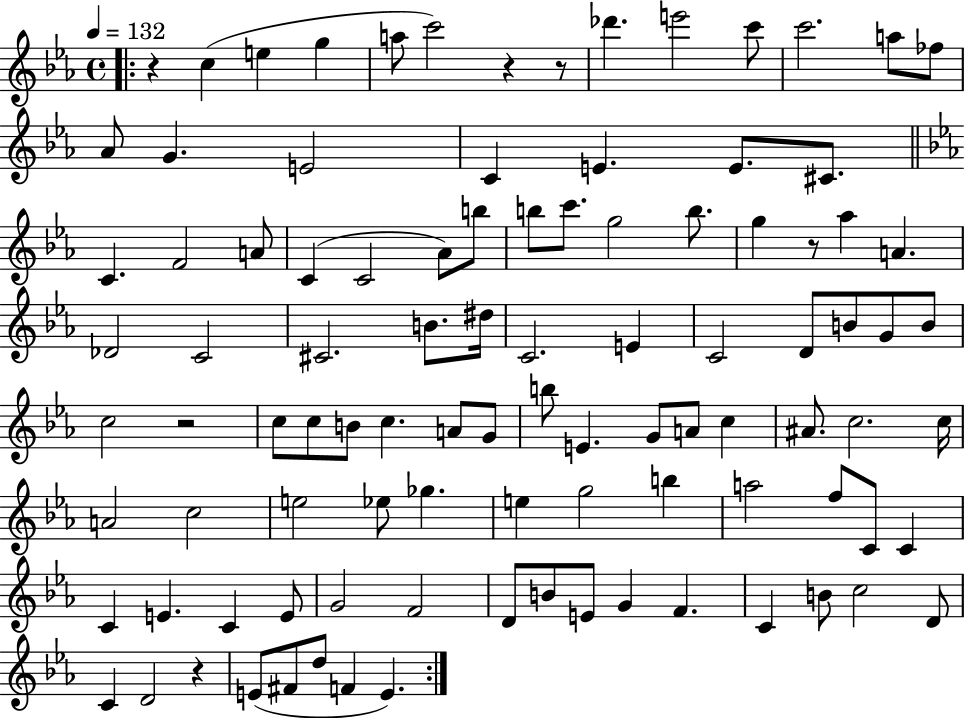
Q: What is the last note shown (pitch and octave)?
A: E4